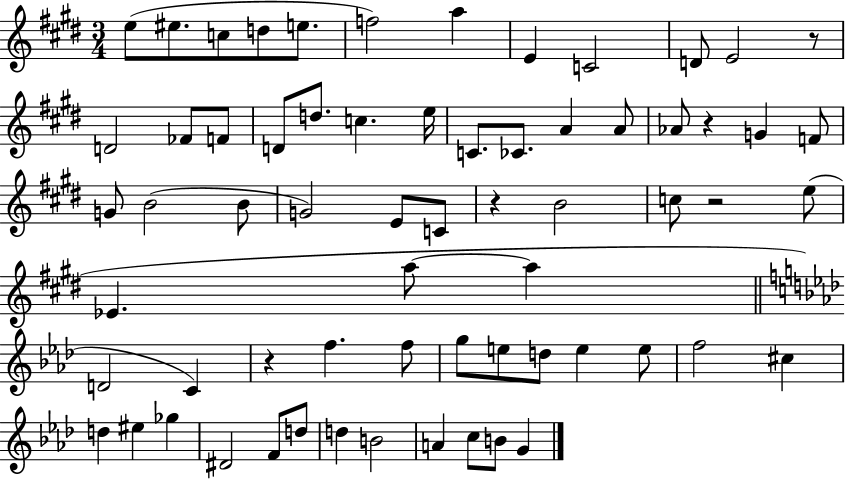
{
  \clef treble
  \numericTimeSignature
  \time 3/4
  \key e \major
  e''8( eis''8. c''8 d''8 e''8. | f''2) a''4 | e'4 c'2 | d'8 e'2 r8 | \break d'2 fes'8 f'8 | d'8 d''8. c''4. e''16 | c'8. ces'8. a'4 a'8 | aes'8 r4 g'4 f'8 | \break g'8 b'2( b'8 | g'2) e'8 c'8 | r4 b'2 | c''8 r2 e''8( | \break ees'4. a''8~ a''4 | \bar "||" \break \key f \minor d'2 c'4) | r4 f''4. f''8 | g''8 e''8 d''8 e''4 e''8 | f''2 cis''4 | \break d''4 eis''4 ges''4 | dis'2 f'8 d''8 | d''4 b'2 | a'4 c''8 b'8 g'4 | \break \bar "|."
}